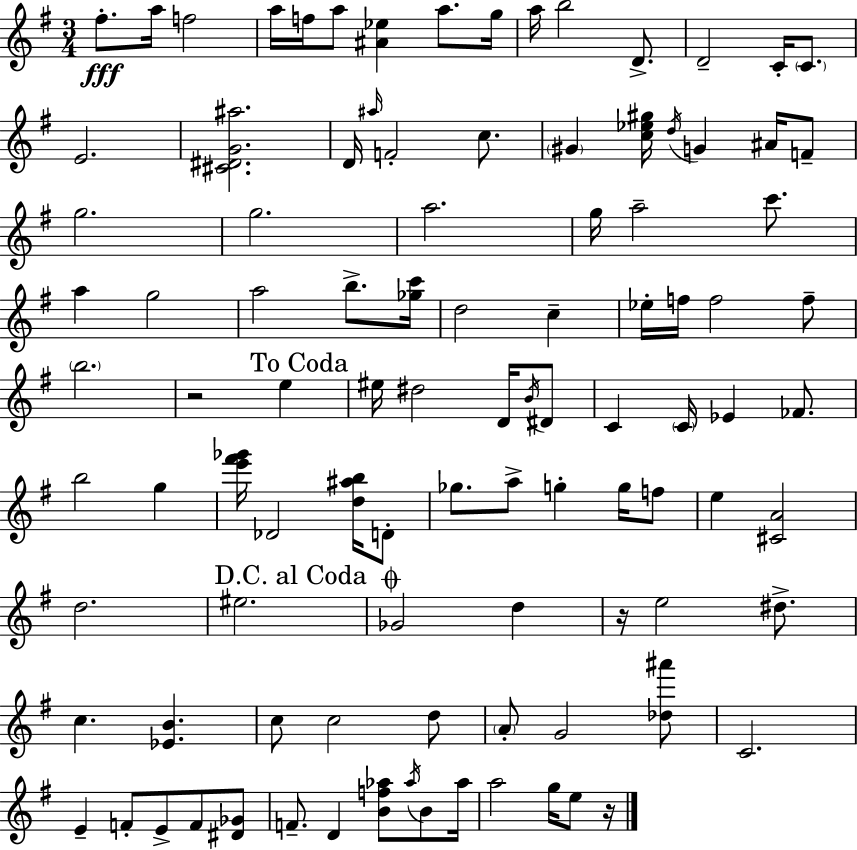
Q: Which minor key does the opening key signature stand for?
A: E minor